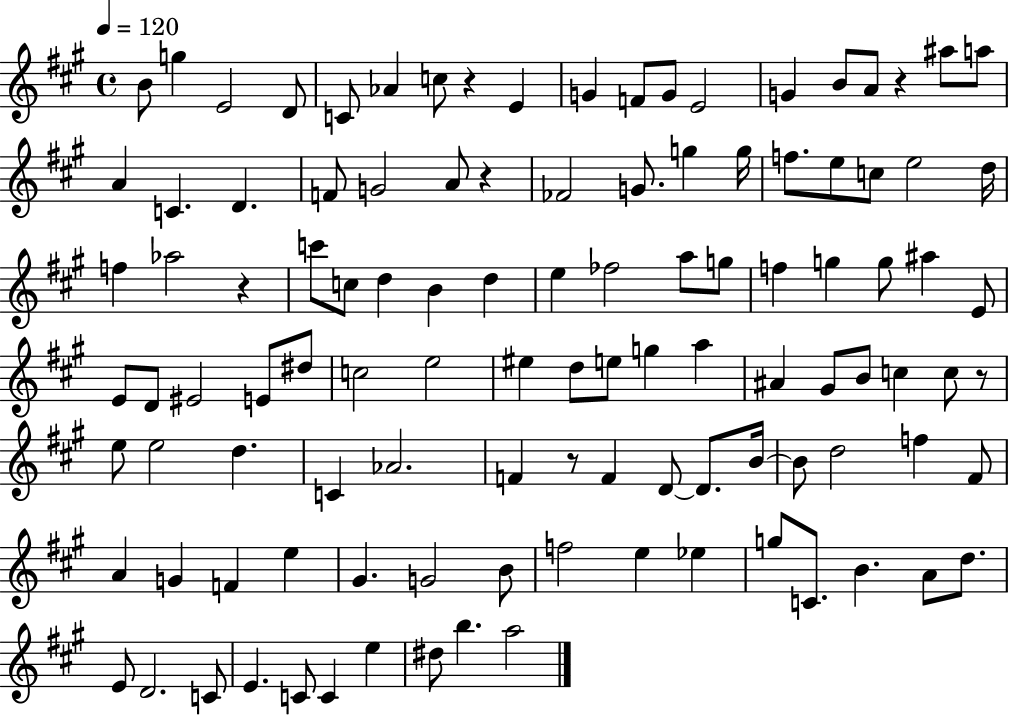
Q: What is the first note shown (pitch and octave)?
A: B4